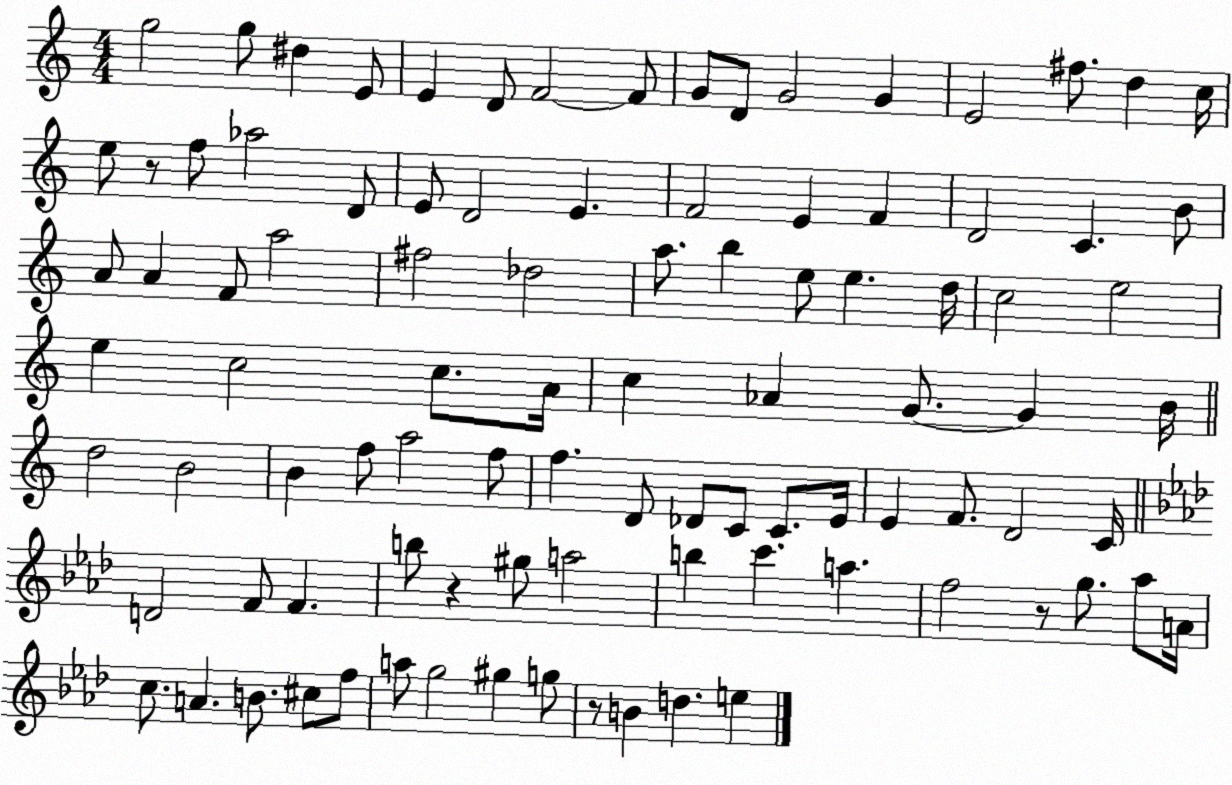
X:1
T:
M:4/4
L:1/8
K:C
g4 g ^d2 E | E2 D F4- F | G D G4 G2 | E4 ^f3/2 d2 c/2 |
e z f _a4 D | E D4 E3 | F4 E2 F2 | D4 C3 B |
A A2 F a4 | ^f4 _d4 | a3/2 b2 e e3 d/2 | c4 e4 |
e2 c4 c3/2 A/2 | c2 _A2 G3/2- G2 B/2 ||
K:Am
d4 B4 | B2 f a4 f | f3 D _D C C3/2 E/2 | E2 F3/2 D4 C/2 ||
K:Ab
=D4 F F3 | =b z2 ^g =a4 | =b2 c'3 =a3 | f4 z g3/2 a =A/2 |
c3/2 =A3 =B3/2 ^c f | =a g4 ^g2 =g | z =B2 =d3 =e2 |]